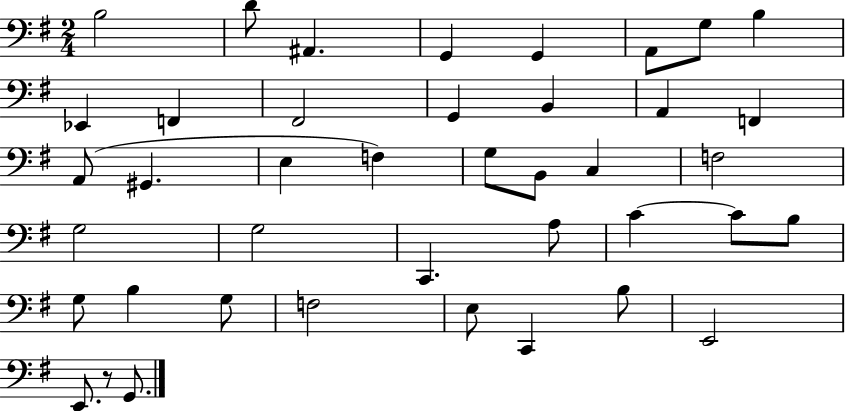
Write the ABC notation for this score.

X:1
T:
M:2/4
L:1/8
K:G clef=bass
B,4 | D ^A,,3 | G,,2 G,,2 | A,, G, B,2 |
_E,,2 =F,,2 | F,,4 | G,,2 B,,2 | A,,2 =F,,2 |
(A,, ^G,,3 | E,2 =F,2) | G, B,, C,2 | =F,4 |
G,4 | G,4 | C,,3 A, | C2- C B, |
G, B,2 G, | =F,4 | E, C,,2 B, | E,,4 |
E,,3/2 z G,,3/2 |]